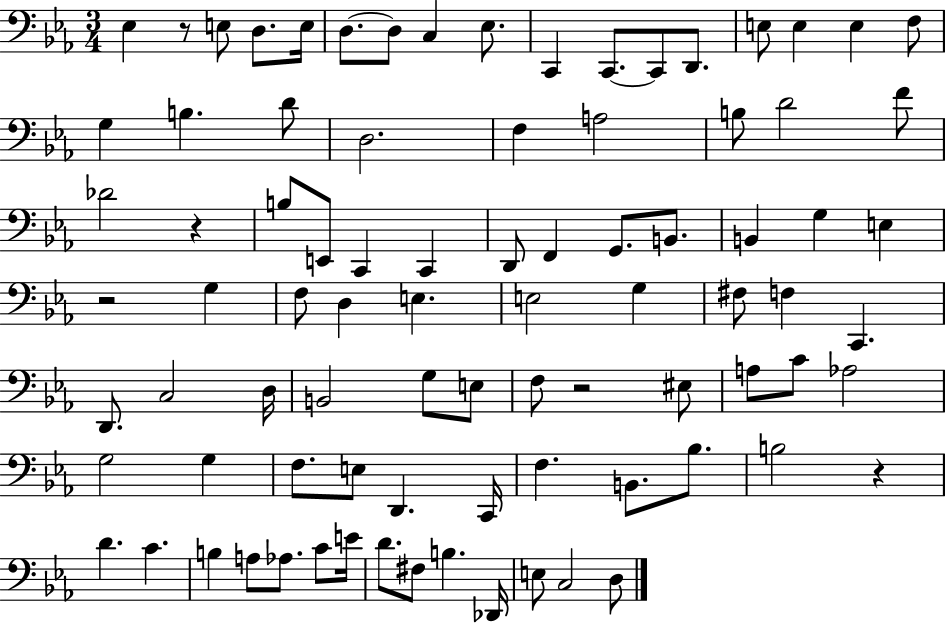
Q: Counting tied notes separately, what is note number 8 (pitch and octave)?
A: Eb3